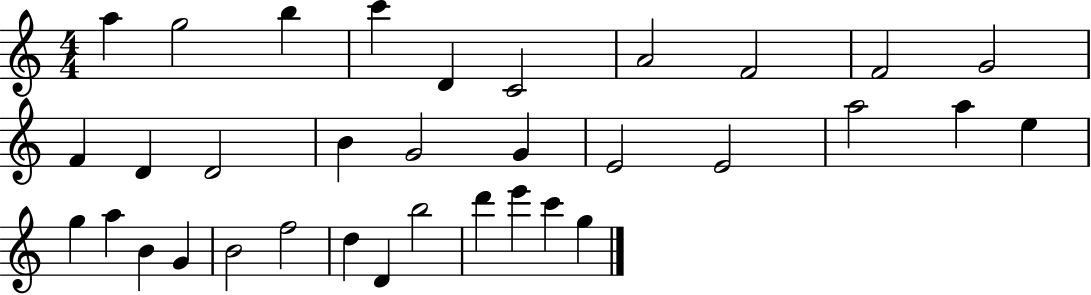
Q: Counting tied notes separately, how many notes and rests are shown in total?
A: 34